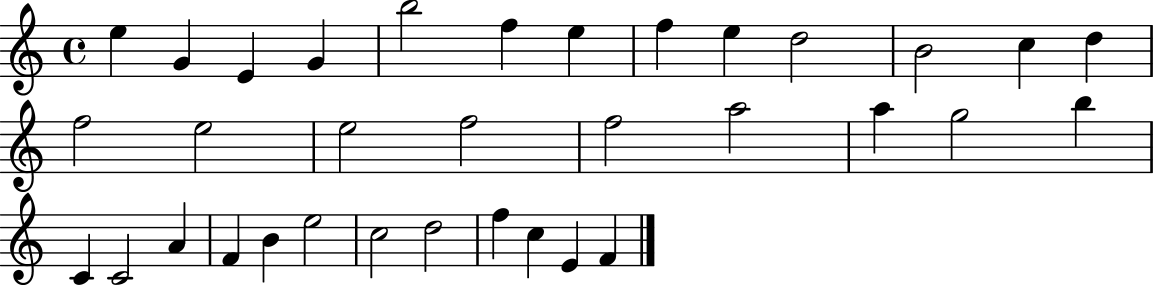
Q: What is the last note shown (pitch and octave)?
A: F4